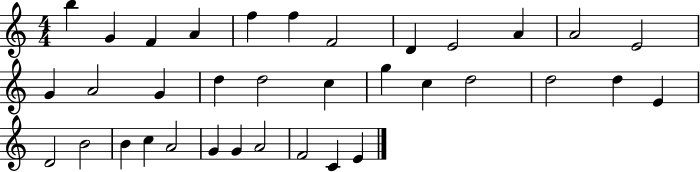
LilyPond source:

{
  \clef treble
  \numericTimeSignature
  \time 4/4
  \key c \major
  b''4 g'4 f'4 a'4 | f''4 f''4 f'2 | d'4 e'2 a'4 | a'2 e'2 | \break g'4 a'2 g'4 | d''4 d''2 c''4 | g''4 c''4 d''2 | d''2 d''4 e'4 | \break d'2 b'2 | b'4 c''4 a'2 | g'4 g'4 a'2 | f'2 c'4 e'4 | \break \bar "|."
}